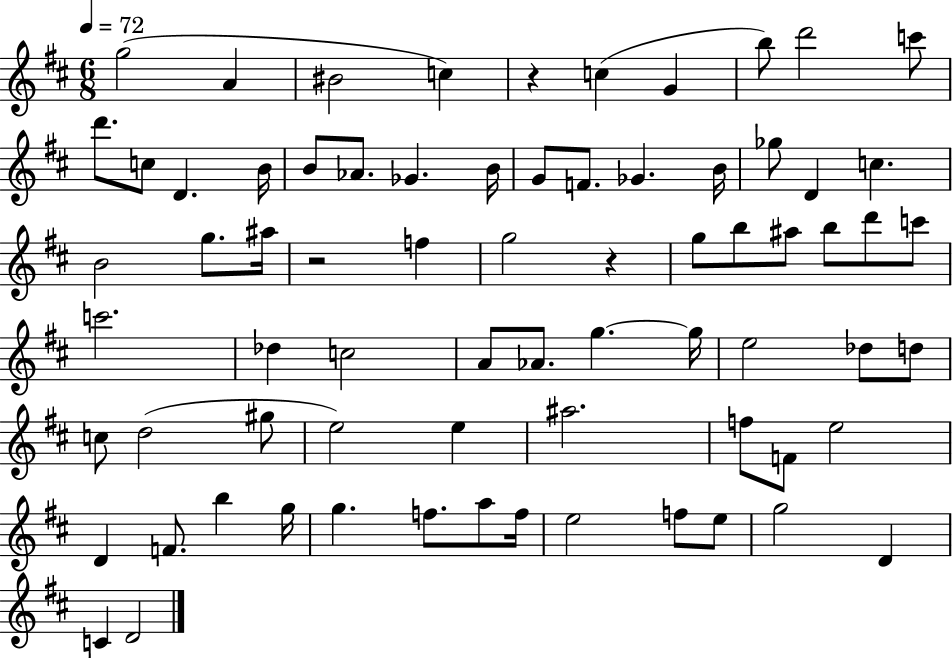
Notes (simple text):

G5/h A4/q B#4/h C5/q R/q C5/q G4/q B5/e D6/h C6/e D6/e. C5/e D4/q. B4/s B4/e Ab4/e. Gb4/q. B4/s G4/e F4/e. Gb4/q. B4/s Gb5/e D4/q C5/q. B4/h G5/e. A#5/s R/h F5/q G5/h R/q G5/e B5/e A#5/e B5/e D6/e C6/e C6/h. Db5/q C5/h A4/e Ab4/e. G5/q. G5/s E5/h Db5/e D5/e C5/e D5/h G#5/e E5/h E5/q A#5/h. F5/e F4/e E5/h D4/q F4/e. B5/q G5/s G5/q. F5/e. A5/e F5/s E5/h F5/e E5/e G5/h D4/q C4/q D4/h